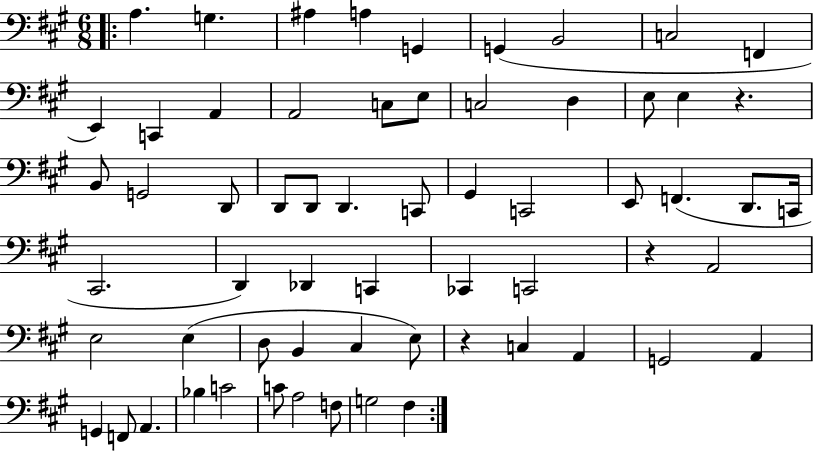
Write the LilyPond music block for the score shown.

{
  \clef bass
  \numericTimeSignature
  \time 6/8
  \key a \major
  \repeat volta 2 { \bar ".|:" a4. g4. | ais4 a4 g,4 | g,4( b,2 | c2 f,4 | \break e,4) c,4 a,4 | a,2 c8 e8 | c2 d4 | e8 e4 r4. | \break b,8 g,2 d,8 | d,8 d,8 d,4. c,8 | gis,4 c,2 | e,8 f,4.( d,8. c,16 | \break cis,2. | d,4) des,4 c,4 | ces,4 c,2 | r4 a,2 | \break e2 e4( | d8 b,4 cis4 e8) | r4 c4 a,4 | g,2 a,4 | \break g,4 f,8 a,4. | bes4 c'2 | c'8 a2 f8 | g2 fis4 | \break }
}